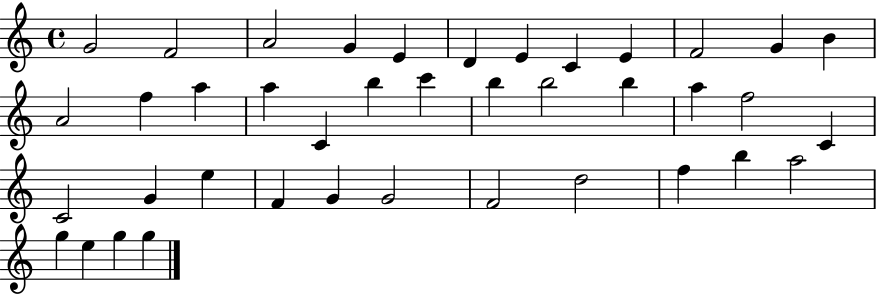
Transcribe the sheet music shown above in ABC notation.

X:1
T:
M:C
L:1/8
K:C
G4 F4 | A4 G2 E2 | D2 E2 C2 E2 | F4 G2 B2 |
A4 f2 a2 | a2 C2 b2 c'2 | b2 b4 b2 | a2 f4 C2 |
C4 G2 e2 | F2 G2 G4 | F4 d4 | f2 b2 a4 |
g2 e2 g2 g2 |]